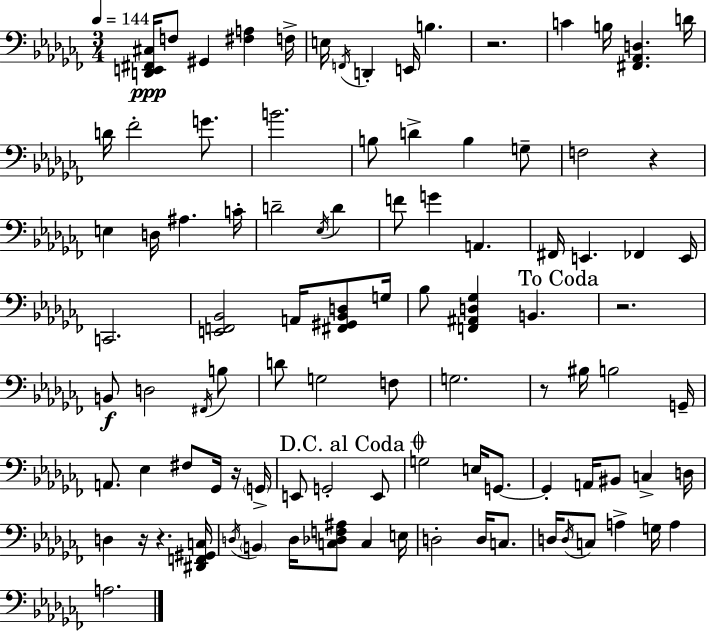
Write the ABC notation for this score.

X:1
T:
M:3/4
L:1/8
Q:1/4=144
K:Abm clef=bass
!ppp![=D,,=E,,^F,,^C,]/2 =F, ^G,,2 [^F,=A,]2 !accent!=F,/2 | =E,/2 {/=F,,/2} .=D,,2 =E,,/2 =B,3 | z6 | =C2 =B,/2 [^F,,A,,=D,]3 =D/2 |
=D/2 .F4 =G3/2 | =B6 | =B, !accent!=D2 =B,2 !tenuto!=G, | =F,4 z2 |
=E,2 =D,/2 ^A,3 .=C/2 | !tenuto!=D4 {/E,/2} =D2 | =F =G2 =A,,3 | ^F,,/2 =E,,3 _F,,2 =E,,/2 |
=C,,6 | [=E,,=F,,B,,]4 =A,,/2 [^F,,^G,,B,,=D,] =G,/2 | B, [=F,,^A,,=D,G,]2 =B,,3 "^To Coda"| z6 |
!f!=B,, =D,4 {/^F,,/2} =B, | =D =G,4 =F, | =G,6 | z ^B,/2 =B,4 !tenuto!=G,,/2 |
=A,,3/2 E,2 ^F, G,,/2 z/2 !accent!=G,,/2 | =E,, .=G,,4 =E,, "^D.C. al Coda"| !coda!=G,4 =E,/2 =G,,3/2- | .=G,,2 =A,,/2 ^B,, !accent!=C,2 =D,/2 |
=D,2 z/2 z3 [^D,,=F,,^G,,=C,]/2 | {/=D,/2} =B,,2 =D,/2 [=C,_D,=F,^A,] =C,2 =E,/2 | .=D,4 =D,/2 =C,3/2 | =D,/2 {/=D,/2} =C, !accent!=A,2 =G,/2 =A,2 |
=A,6 |]